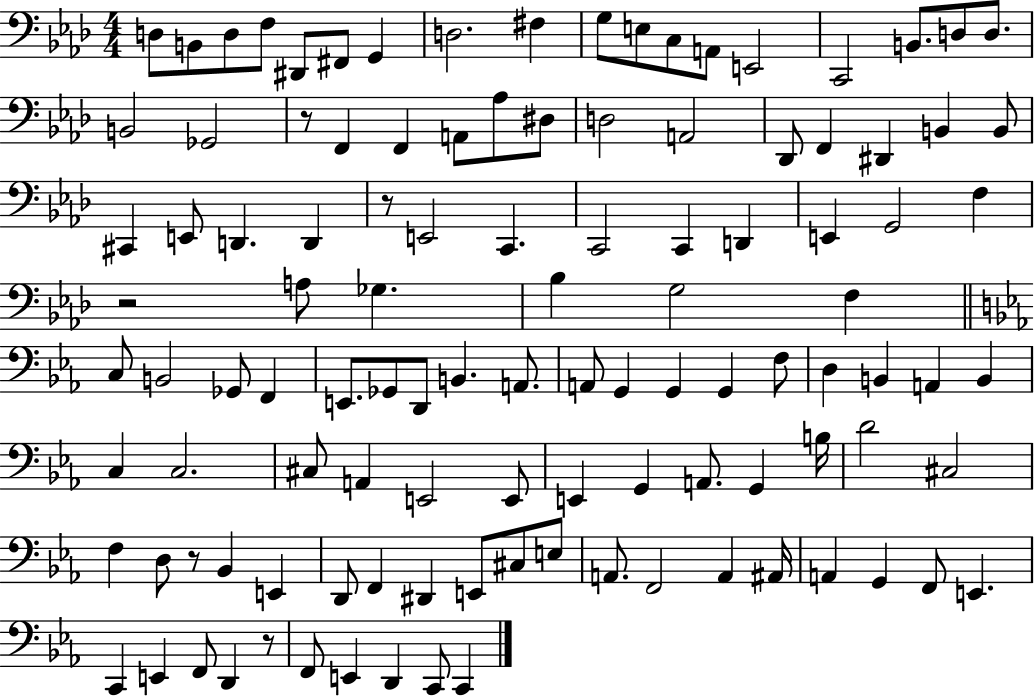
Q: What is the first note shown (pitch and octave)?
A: D3